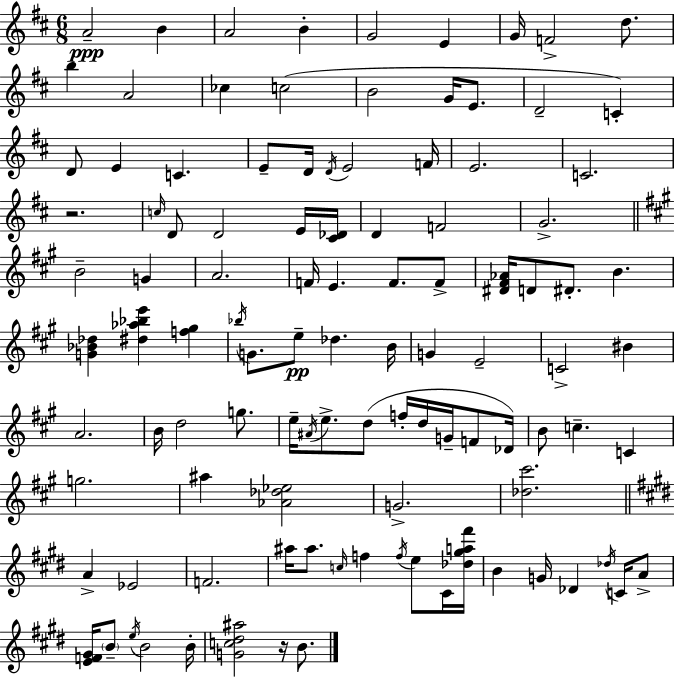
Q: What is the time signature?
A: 6/8